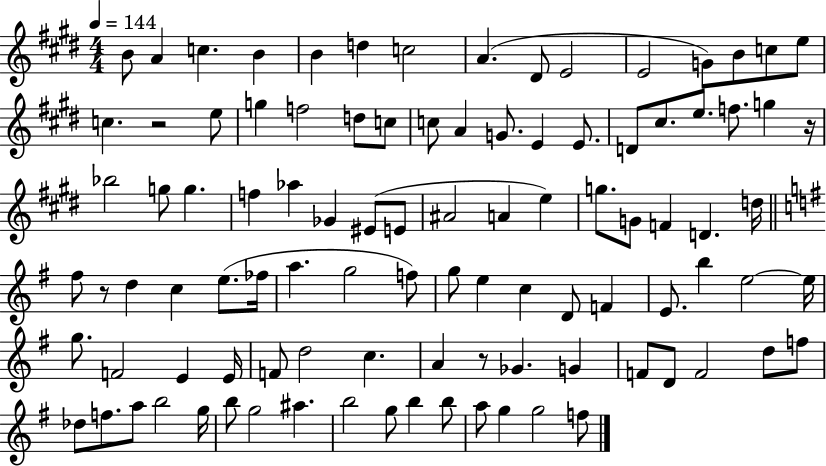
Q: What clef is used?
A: treble